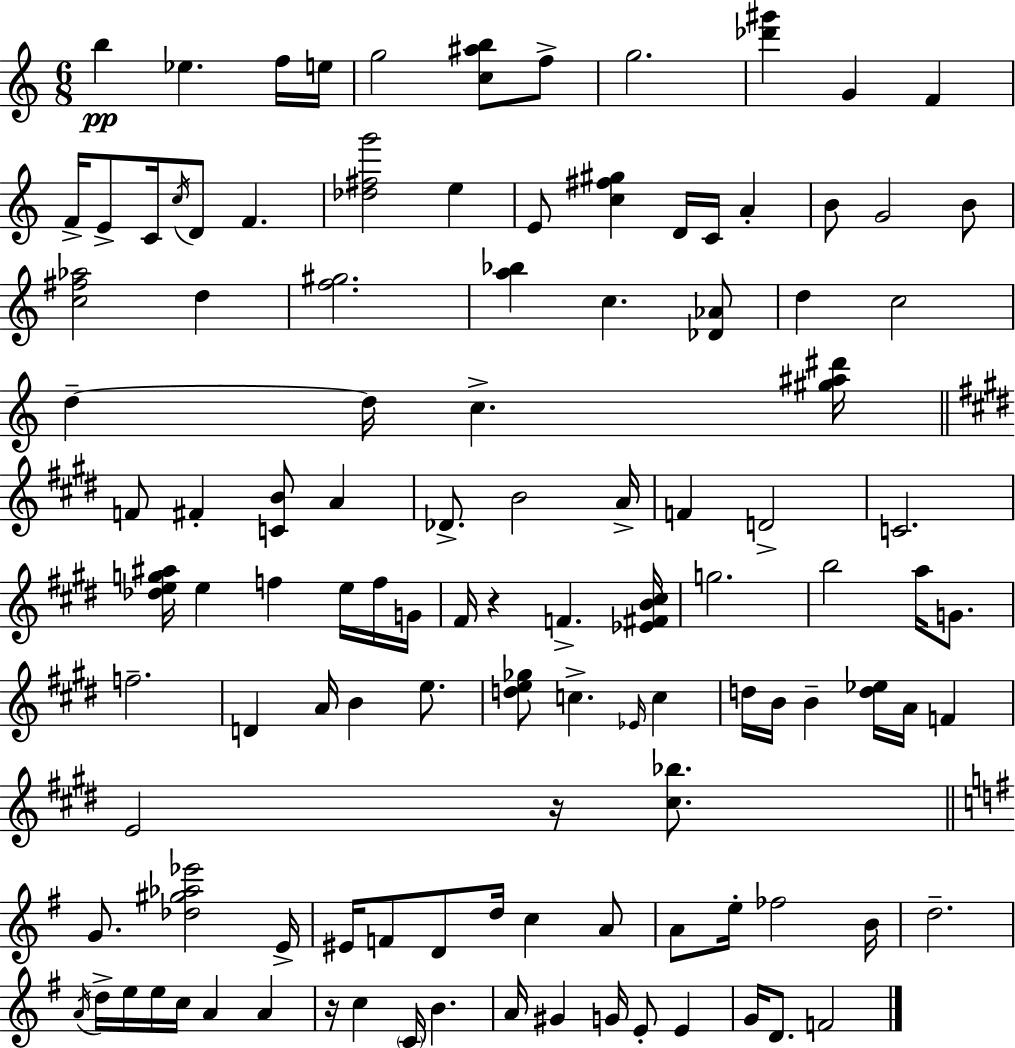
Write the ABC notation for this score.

X:1
T:
M:6/8
L:1/8
K:C
!pp!b2 _e3 f/2 =e/2 | g4 [c^ab] !accent!f | g6 | [_d'^g']2 =G2 F2 |
!accent!F/2 !accent!E C/2 {/c/2} D F3 | [_d^fg']4 e2 | E [c^f^g]2 D/2 C/2 .A2 | B G4 B |
[c^f_a]4 d2 | [f^g]6 | [a_b]2 c3 [_D_A] | d2 c4 |
!tenuto!d2- d/2 !accent!c3 [^g^a^d']/2 ||
K:E
=F .^F2 [=CB] A2 | !accent!_D3/2 B4 !accent!A/2 | =F2 !accent!=D4 | =C6 |
[_de=g^a]/2 e2 =f2 e/2 =f/2 =G/2 | F/2 z2 !accent!=F3 [_E^FBc]/2 | =g6 | b4 a/2 =G3/2 |
!tenuto!=f6 | =D2 A/2 B2 e3/2 | [=de_g] !accent!=c3 {_E/2} =c2 | =d/2 B/2 !tenuto!B2 [=d_e]/2 A/2 =F2 |
E4 z/2 [c_b]3/2 ||
K:G
G3/2 [_d^g_a_e']4 !accent!=E/2 | ^E/2 =F D d/2 c2 A | A .e/2 _f4 B/2 | !tenuto!d6 |
{/A/2} !accent!d/2 e/2 e/2 c/2 A2 A2 | z/2 c2 C/2 B3 | A/2 ^G2 =G/2 .E E2 | G/2 D3/2 =F4 |]